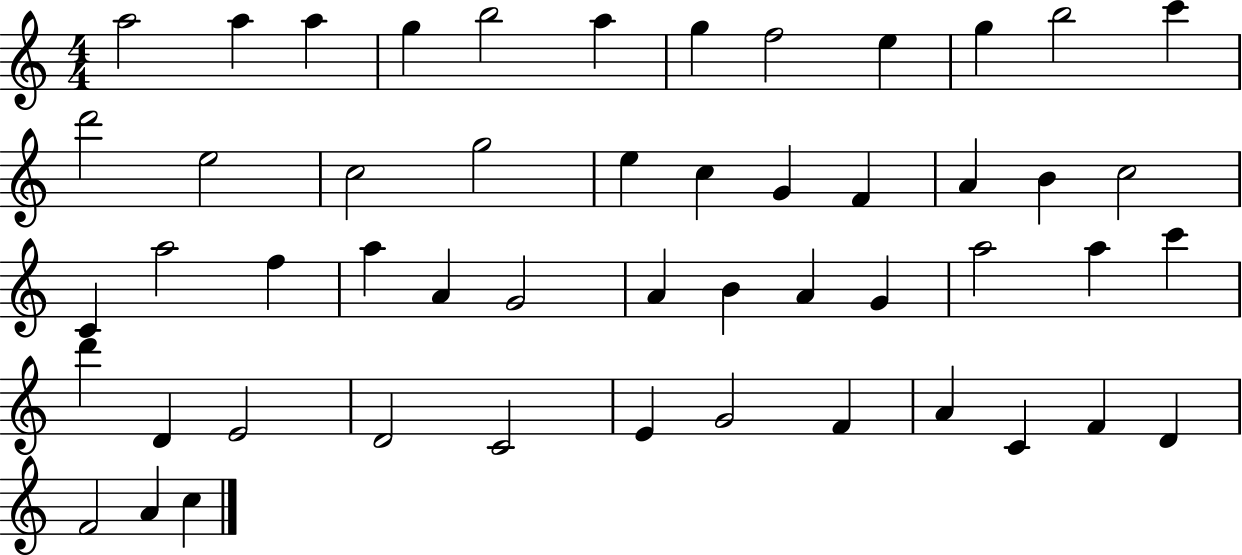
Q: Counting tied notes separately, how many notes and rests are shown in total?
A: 51